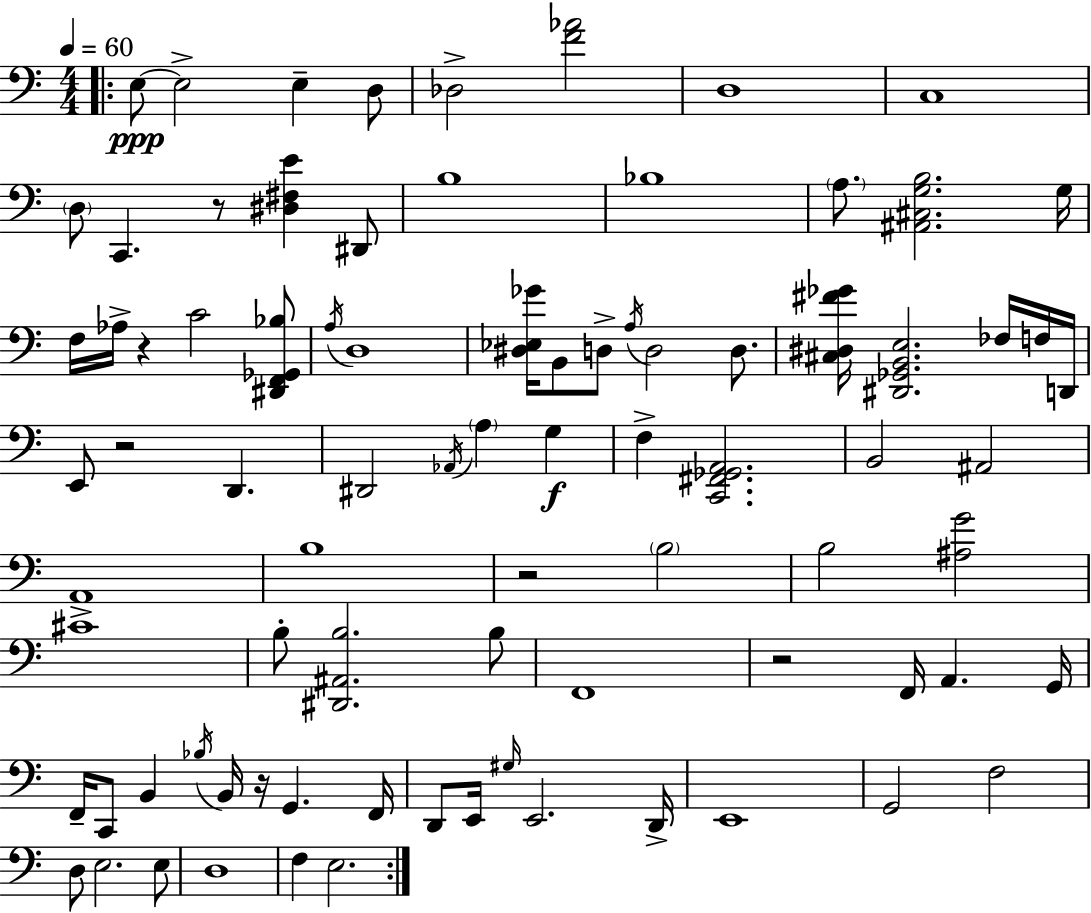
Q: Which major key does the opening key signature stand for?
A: C major